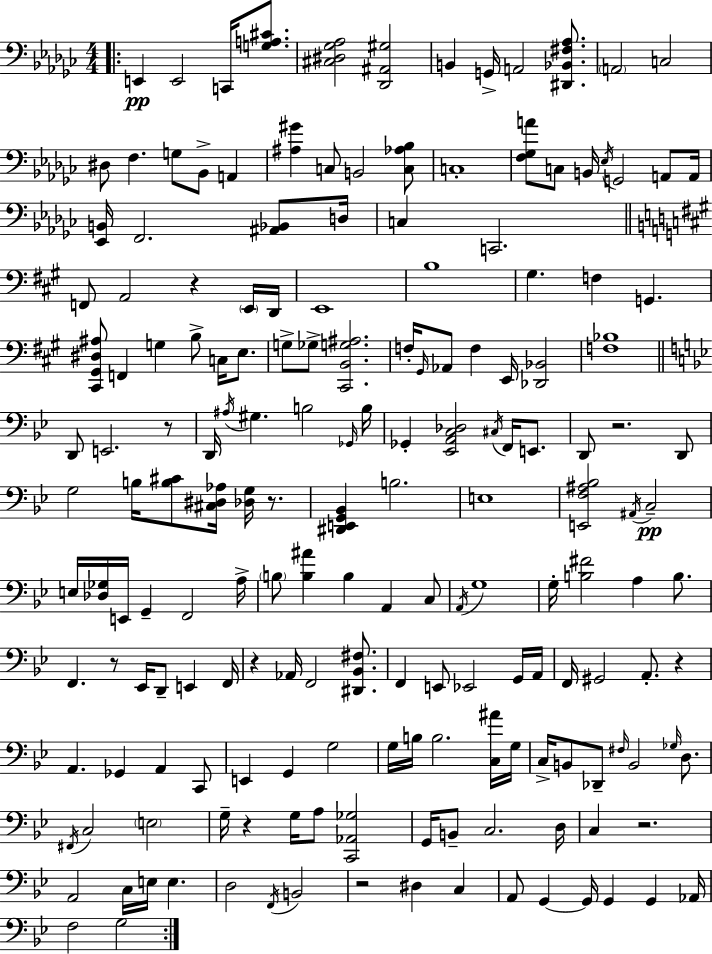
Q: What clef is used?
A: bass